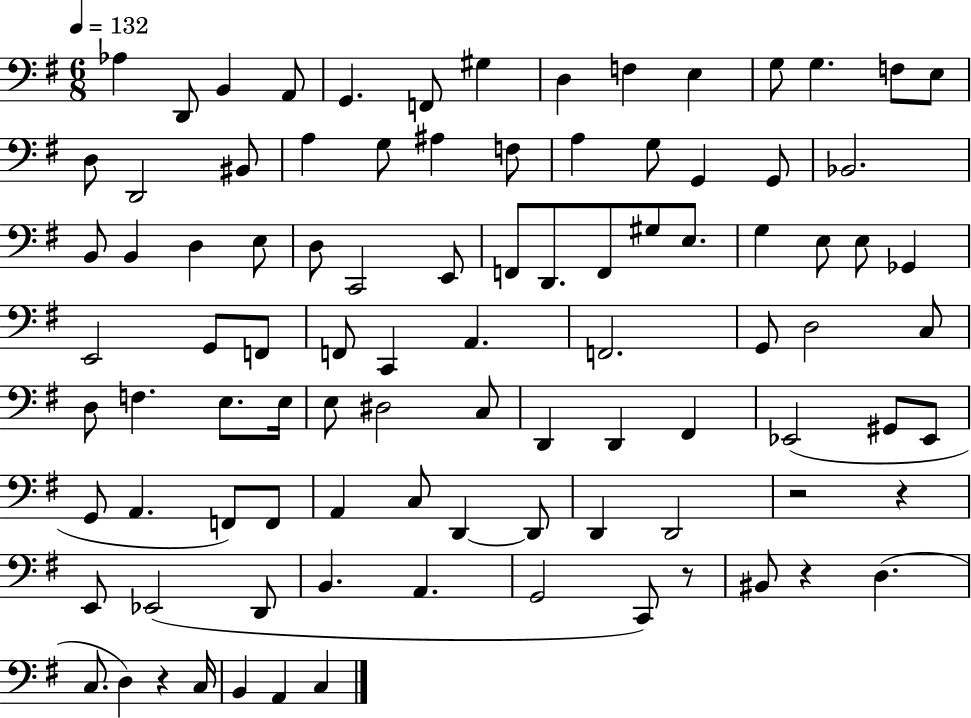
{
  \clef bass
  \numericTimeSignature
  \time 6/8
  \key g \major
  \tempo 4 = 132
  aes4 d,8 b,4 a,8 | g,4. f,8 gis4 | d4 f4 e4 | g8 g4. f8 e8 | \break d8 d,2 bis,8 | a4 g8 ais4 f8 | a4 g8 g,4 g,8 | bes,2. | \break b,8 b,4 d4 e8 | d8 c,2 e,8 | f,8 d,8. f,8 gis8 e8. | g4 e8 e8 ges,4 | \break e,2 g,8 f,8 | f,8 c,4 a,4. | f,2. | g,8 d2 c8 | \break d8 f4. e8. e16 | e8 dis2 c8 | d,4 d,4 fis,4 | ees,2( gis,8 ees,8 | \break g,8 a,4. f,8) f,8 | a,4 c8 d,4~ d,8 | d,4 d,2 | r2 r4 | \break e,8 ees,2( d,8 | b,4. a,4. | g,2 c,8) r8 | bis,8 r4 d4.( | \break c8. d4) r4 c16 | b,4 a,4 c4 | \bar "|."
}